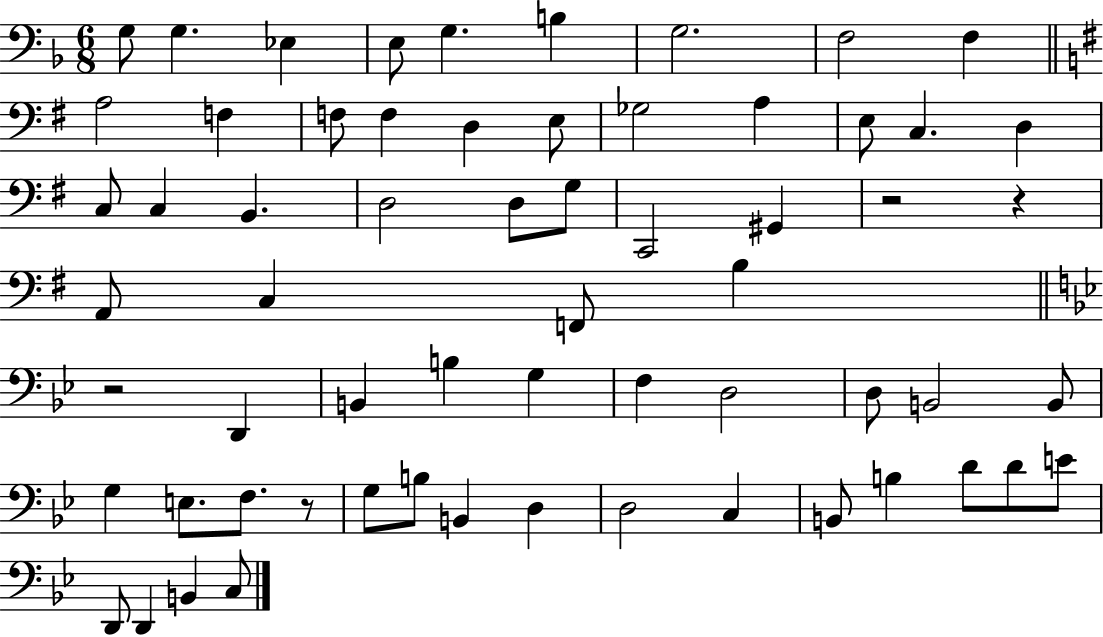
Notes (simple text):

G3/e G3/q. Eb3/q E3/e G3/q. B3/q G3/h. F3/h F3/q A3/h F3/q F3/e F3/q D3/q E3/e Gb3/h A3/q E3/e C3/q. D3/q C3/e C3/q B2/q. D3/h D3/e G3/e C2/h G#2/q R/h R/q A2/e C3/q F2/e B3/q R/h D2/q B2/q B3/q G3/q F3/q D3/h D3/e B2/h B2/e G3/q E3/e. F3/e. R/e G3/e B3/e B2/q D3/q D3/h C3/q B2/e B3/q D4/e D4/e E4/e D2/e D2/q B2/q C3/e